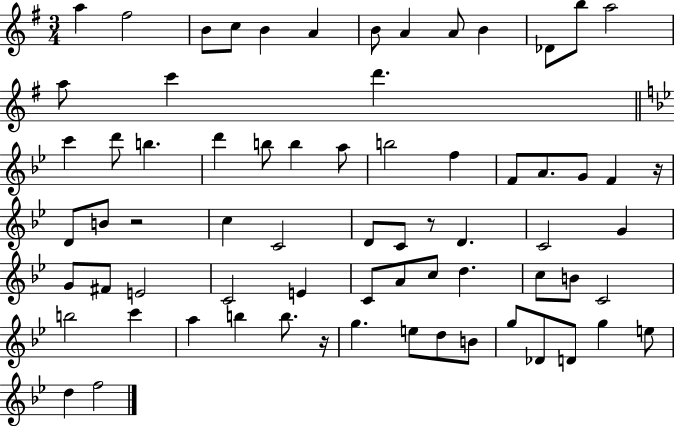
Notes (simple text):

A5/q F#5/h B4/e C5/e B4/q A4/q B4/e A4/q A4/e B4/q Db4/e B5/e A5/h A5/e C6/q D6/q. C6/q D6/e B5/q. D6/q B5/e B5/q A5/e B5/h F5/q F4/e A4/e. G4/e F4/q R/s D4/e B4/e R/h C5/q C4/h D4/e C4/e R/e D4/q. C4/h G4/q G4/e F#4/e E4/h C4/h E4/q C4/e A4/e C5/e D5/q. C5/e B4/e C4/h B5/h C6/q A5/q B5/q B5/e. R/s G5/q. E5/e D5/e B4/e G5/e Db4/e D4/e G5/q E5/e D5/q F5/h